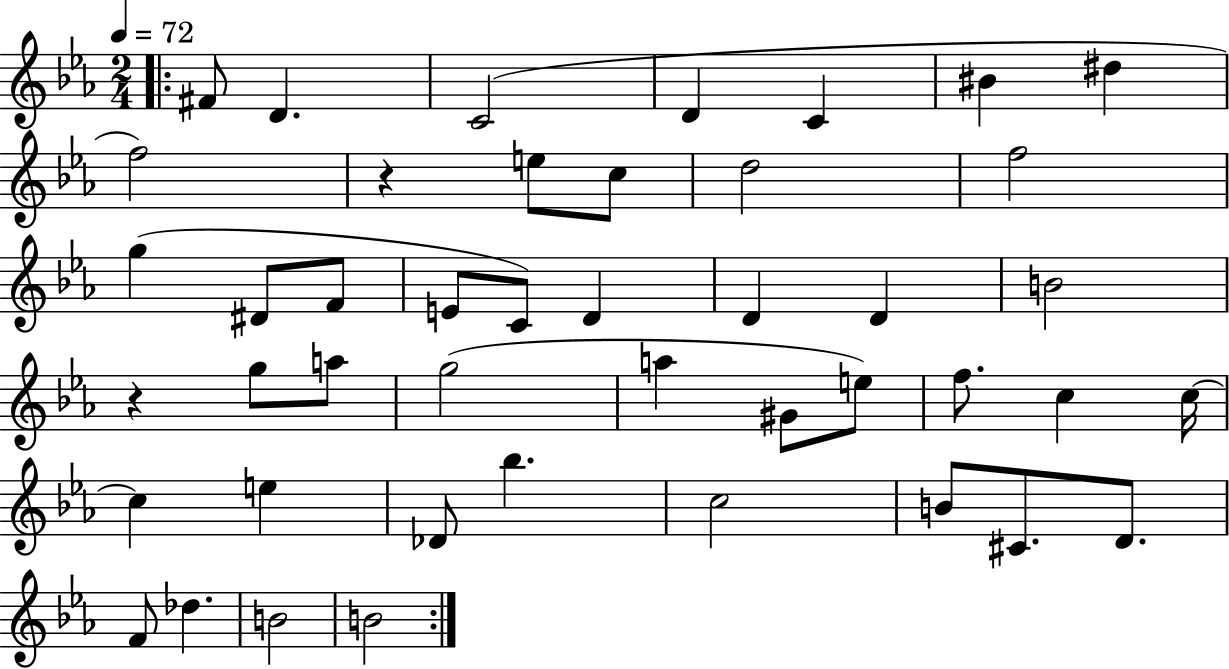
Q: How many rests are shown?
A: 2